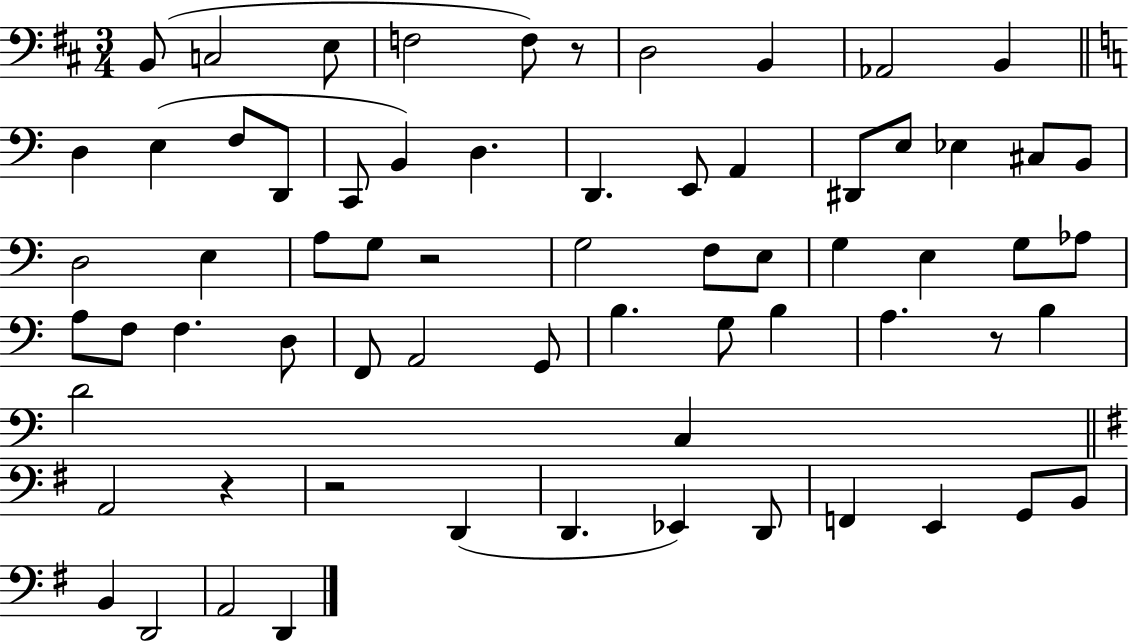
{
  \clef bass
  \numericTimeSignature
  \time 3/4
  \key d \major
  b,8( c2 e8 | f2 f8) r8 | d2 b,4 | aes,2 b,4 | \break \bar "||" \break \key c \major d4 e4( f8 d,8 | c,8 b,4) d4. | d,4. e,8 a,4 | dis,8 e8 ees4 cis8 b,8 | \break d2 e4 | a8 g8 r2 | g2 f8 e8 | g4 e4 g8 aes8 | \break a8 f8 f4. d8 | f,8 a,2 g,8 | b4. g8 b4 | a4. r8 b4 | \break d'2 c4 | \bar "||" \break \key e \minor a,2 r4 | r2 d,4( | d,4. ees,4) d,8 | f,4 e,4 g,8 b,8 | \break b,4 d,2 | a,2 d,4 | \bar "|."
}